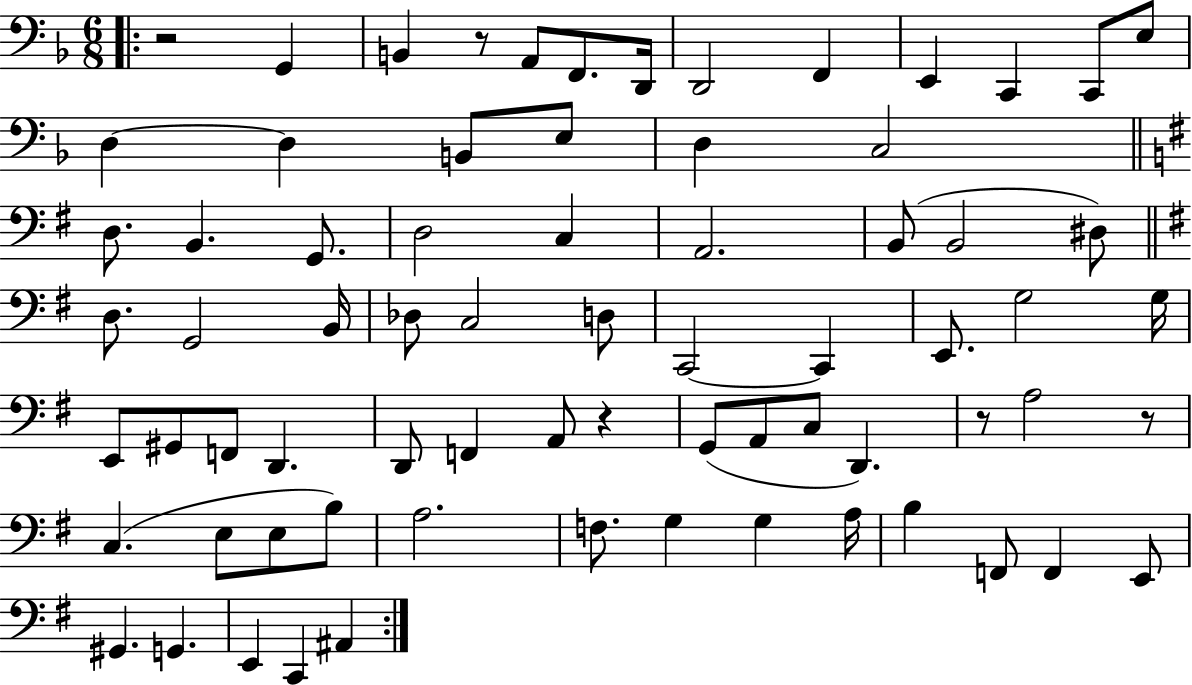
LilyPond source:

{
  \clef bass
  \numericTimeSignature
  \time 6/8
  \key f \major
  \repeat volta 2 { \bar ".|:" r2 g,4 | b,4 r8 a,8 f,8. d,16 | d,2 f,4 | e,4 c,4 c,8 e8 | \break d4~ d4 b,8 e8 | d4 c2 | \bar "||" \break \key e \minor d8. b,4. g,8. | d2 c4 | a,2. | b,8( b,2 dis8) | \break \bar "||" \break \key e \minor d8. g,2 b,16 | des8 c2 d8 | c,2~ c,4 | e,8. g2 g16 | \break e,8 gis,8 f,8 d,4. | d,8 f,4 a,8 r4 | g,8( a,8 c8 d,4.) | r8 a2 r8 | \break c4.( e8 e8 b8) | a2. | f8. g4 g4 a16 | b4 f,8 f,4 e,8 | \break gis,4. g,4. | e,4 c,4 ais,4 | }
}